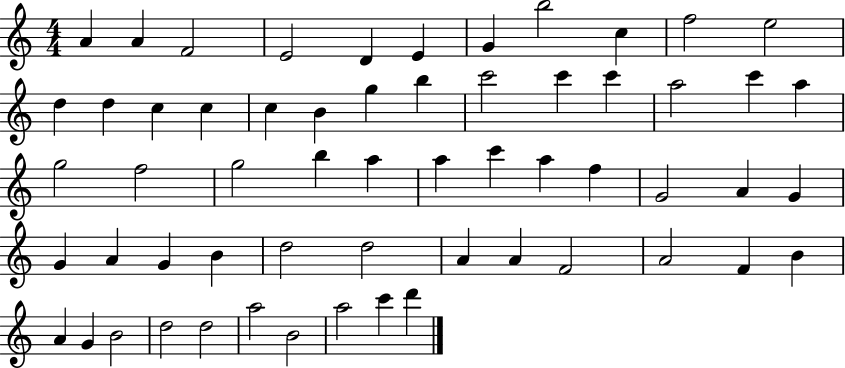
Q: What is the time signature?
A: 4/4